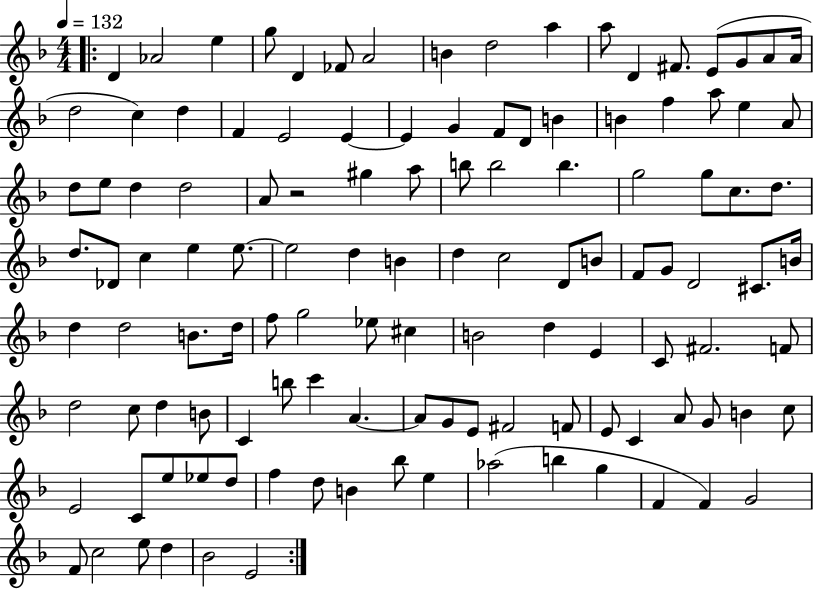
{
  \clef treble
  \numericTimeSignature
  \time 4/4
  \key f \major
  \tempo 4 = 132
  \repeat volta 2 { \bar ".|:" d'4 aes'2 e''4 | g''8 d'4 fes'8 a'2 | b'4 d''2 a''4 | a''8 d'4 fis'8. e'8( g'8 a'8 a'16 | \break d''2 c''4) d''4 | f'4 e'2 e'4~ | e'4 g'4 f'8 d'8 b'4 | b'4 f''4 a''8 e''4 a'8 | \break d''8 e''8 d''4 d''2 | a'8 r2 gis''4 a''8 | b''8 b''2 b''4. | g''2 g''8 c''8. d''8. | \break d''8. des'8 c''4 e''4 e''8.~ | e''2 d''4 b'4 | d''4 c''2 d'8 b'8 | f'8 g'8 d'2 cis'8. b'16 | \break d''4 d''2 b'8. d''16 | f''8 g''2 ees''8 cis''4 | b'2 d''4 e'4 | c'8 fis'2. f'8 | \break d''2 c''8 d''4 b'8 | c'4 b''8 c'''4 a'4.~ | a'8 g'8 e'8 fis'2 f'8 | e'8 c'4 a'8 g'8 b'4 c''8 | \break e'2 c'8 e''8 ees''8 d''8 | f''4 d''8 b'4 bes''8 e''4 | aes''2( b''4 g''4 | f'4 f'4) g'2 | \break f'8 c''2 e''8 d''4 | bes'2 e'2 | }
}